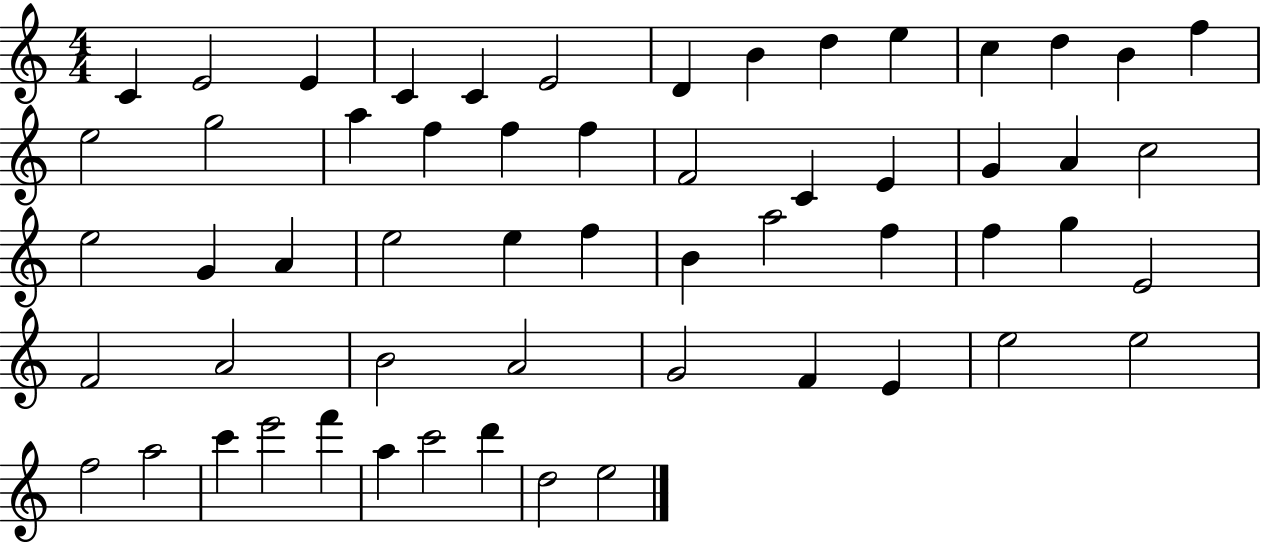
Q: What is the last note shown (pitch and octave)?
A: E5